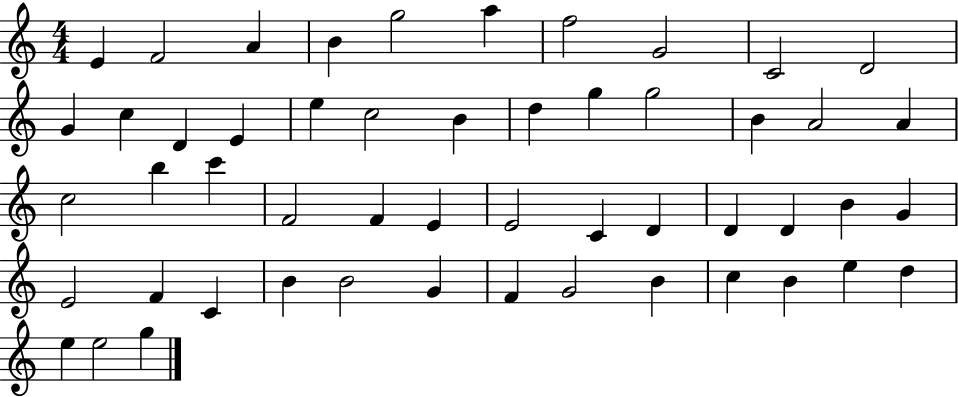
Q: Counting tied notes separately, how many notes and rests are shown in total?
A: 52